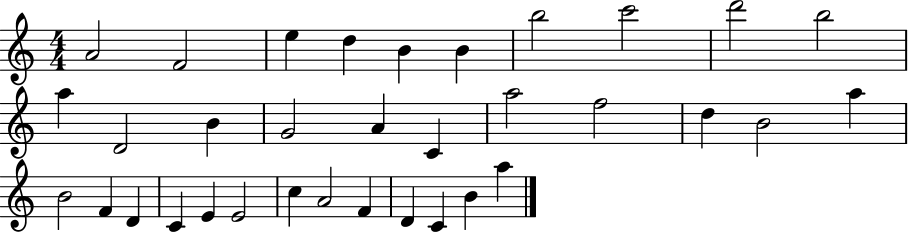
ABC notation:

X:1
T:
M:4/4
L:1/8
K:C
A4 F4 | e2 d2 B2 B2 | b4 c'4 | d'4 b4 |
a2 D4 B2 | G4 A2 C2 | a4 f4 | d2 B4 a2 |
B4 F2 D2 | C2 E2 E4 | c2 A4 F2 | D2 C2 B2 a2 |]